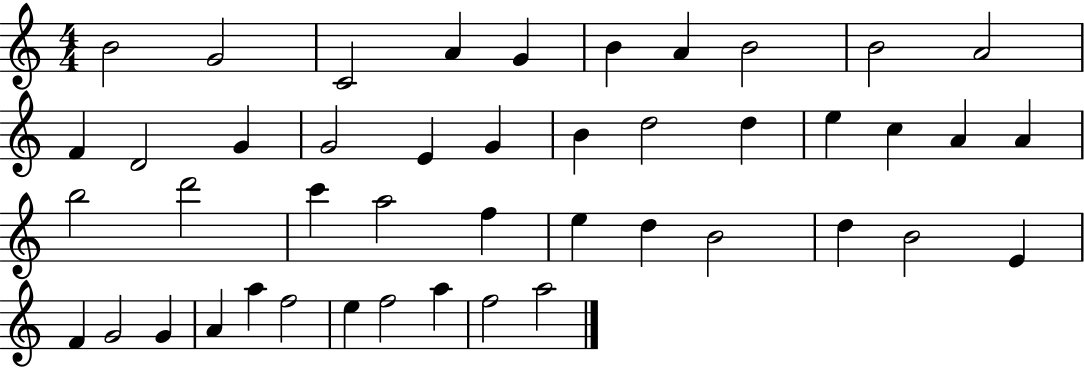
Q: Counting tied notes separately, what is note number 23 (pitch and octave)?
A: A4